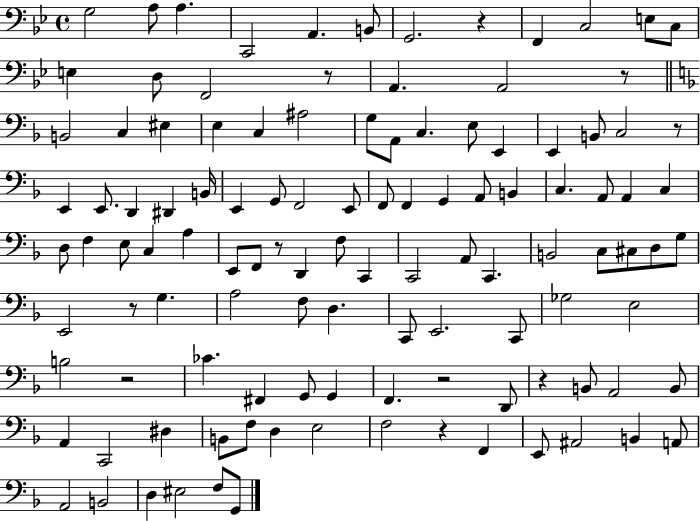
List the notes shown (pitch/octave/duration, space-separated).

G3/h A3/e A3/q. C2/h A2/q. B2/e G2/h. R/q F2/q C3/h E3/e C3/e E3/q D3/e F2/h R/e A2/q. A2/h R/e B2/h C3/q E#3/q E3/q C3/q A#3/h G3/e A2/e C3/q. E3/e E2/q E2/q B2/e C3/h R/e E2/q E2/e. D2/q D#2/q B2/s E2/q G2/e F2/h E2/e F2/e F2/q G2/q A2/e B2/q C3/q. A2/e A2/q C3/q D3/e F3/q E3/e C3/q A3/q E2/e F2/e R/e D2/q F3/e C2/q C2/h A2/e C2/q. B2/h C3/e C#3/e D3/e G3/e E2/h R/e G3/q. A3/h F3/e D3/q. C2/e E2/h. C2/e Gb3/h E3/h B3/h R/h Cb4/q. F#2/q G2/e G2/q F2/q. R/h D2/e R/q B2/e A2/h B2/e A2/q C2/h D#3/q B2/e F3/e D3/q E3/h F3/h R/q F2/q E2/e A#2/h B2/q A2/e A2/h B2/h D3/q E#3/h F3/e G2/e